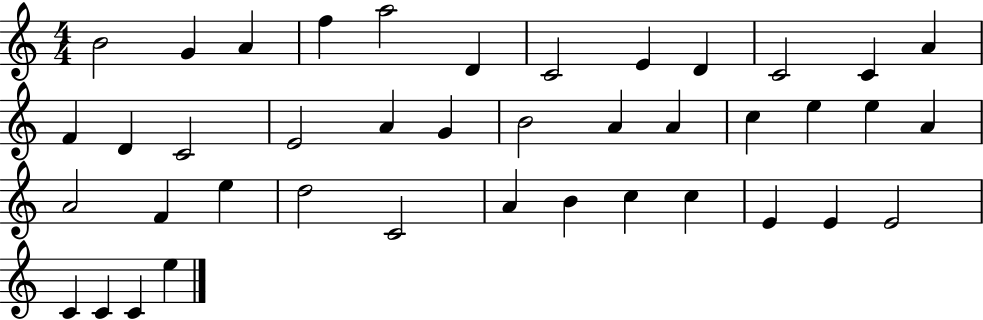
B4/h G4/q A4/q F5/q A5/h D4/q C4/h E4/q D4/q C4/h C4/q A4/q F4/q D4/q C4/h E4/h A4/q G4/q B4/h A4/q A4/q C5/q E5/q E5/q A4/q A4/h F4/q E5/q D5/h C4/h A4/q B4/q C5/q C5/q E4/q E4/q E4/h C4/q C4/q C4/q E5/q